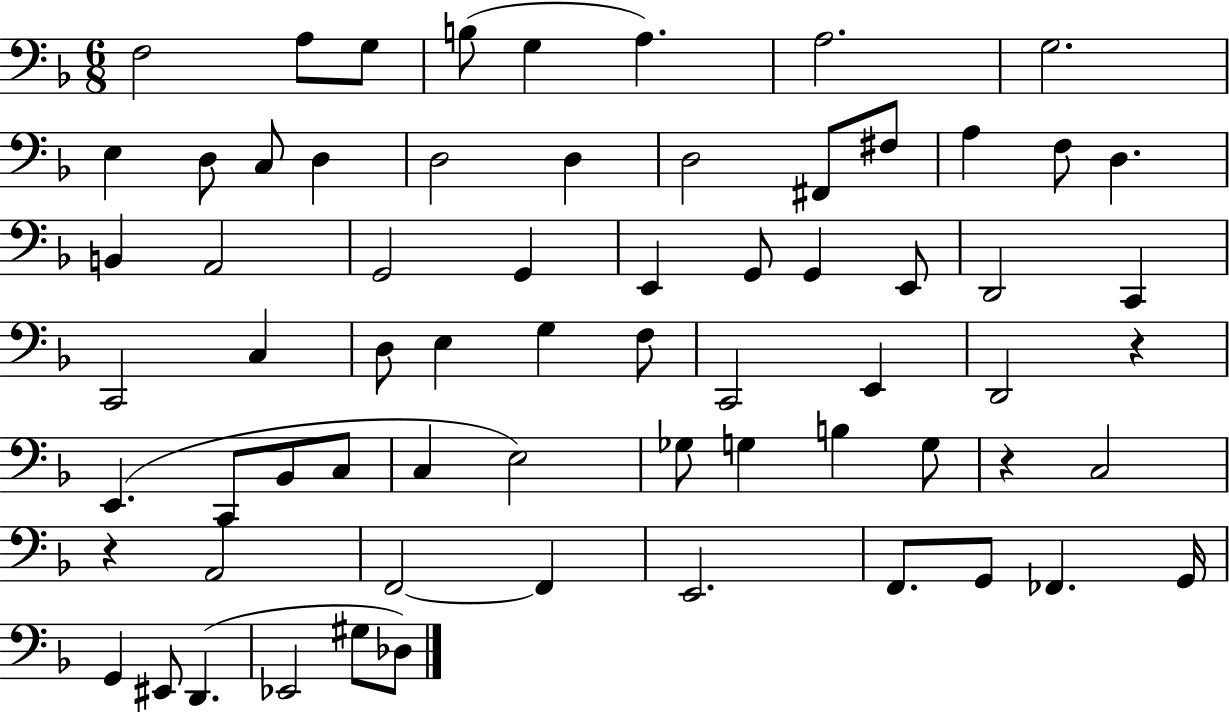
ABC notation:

X:1
T:
M:6/8
L:1/8
K:F clef=bass
F,4 A, G, | (=B, G,2 A,3) | A,6 | G,6 |
E,2 D, C, D,2 | D,4 D,2 | D,4 ^F,, ^F, | A,2 F, D,3 |
=B,,2 A,,4 | G,,4 G,,2 | E,,2 G,, G,,2 E,, | D,,4 C,,2 |
C,,4 C,2 | D, E,2 G,2 F, | C,,4 E,,2 | D,,4 z2 |
(E,,3 C,, B,, C, | C,2 E,4) | _G, =G,2 =B,2 =G, | z2 C,4 |
z2 A,,4 | F,,4- F,,2 | E,,6 | F,,3/2 G,, _F,,3 G,,/2 |
G,,2 ^E,, (D,,3 | _E,,4 ^G, _D,) |]